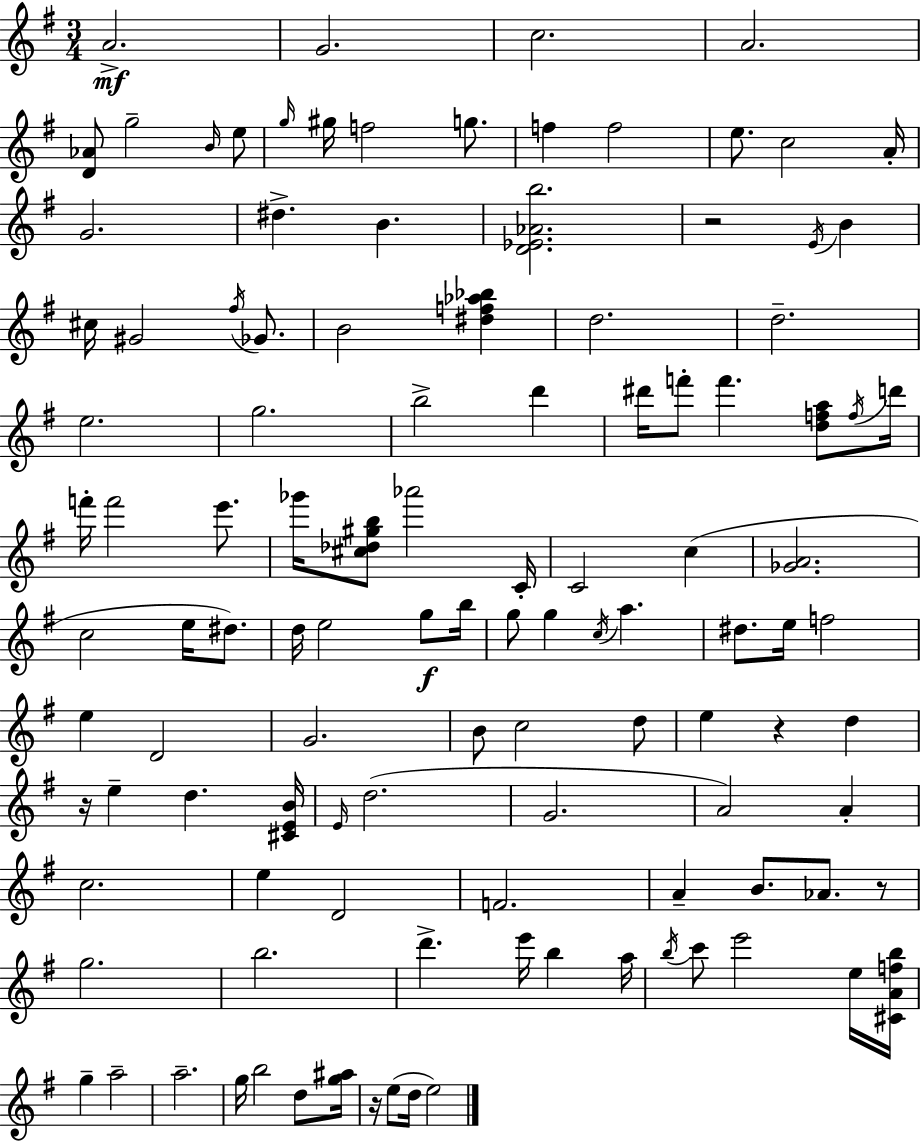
{
  \clef treble
  \numericTimeSignature
  \time 3/4
  \key e \minor
  a'2.->\mf | g'2. | c''2. | a'2. | \break <d' aes'>8 g''2-- \grace { b'16 } e''8 | \grace { g''16 } gis''16 f''2 g''8. | f''4 f''2 | e''8. c''2 a'16-. | \break g'2. | dis''4.-> b'4. | <d' ees' aes' b''>2. | r2 \acciaccatura { e'16 } b'4 | \break cis''16 gis'2 \acciaccatura { fis''16 } ges'8. | b'2 <dis'' f'' aes'' bes''>4 | d''2. | d''2.-- | \break e''2. | g''2. | b''2-> d'''4 | dis'''16 f'''8-. f'''4. <d'' f'' a''>8 \acciaccatura { f''16 } d'''16 | \break f'''16-. f'''2 e'''8. | ges'''16 <cis'' des'' gis'' b''>8 aes'''2 c'16-. | c'2 c''4( | <ges' a'>2. | \break c''2 e''16 dis''8.) | d''16 e''2 g''8\f b''16 | g''8 g''4 \acciaccatura { c''16 } a''4. | dis''8. e''16 f''2 | \break e''4 d'2 | g'2. | b'8 c''2 d''8 | e''4 r4 d''4 | \break r16 e''4-- d''4. <cis' e' b'>16 | \grace { e'16 }( d''2. | g'2. | a'2) a'4-. | \break c''2. | e''4 d'2 | f'2. | a'4-- b'8. aes'8. r8 | \break g''2. | b''2. | d'''4.-> e'''16 b''4 a''16 | \acciaccatura { b''16 } c'''8 e'''2 e''16 <cis' a' f'' b''>16 | \break g''4-- a''2-- | a''2.-- | g''16 b''2 d''8 <g'' ais''>16 | r16 e''8( d''16 e''2) | \break \bar "|."
}